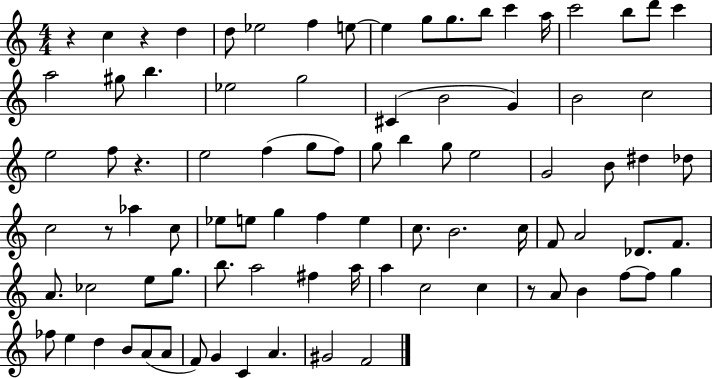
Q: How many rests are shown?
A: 5